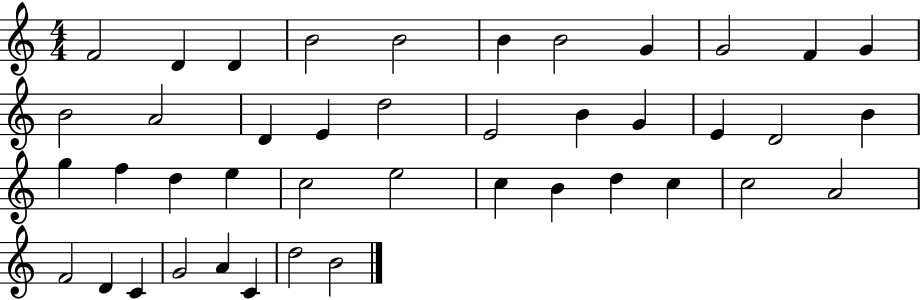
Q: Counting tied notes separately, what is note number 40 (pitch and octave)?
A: C4